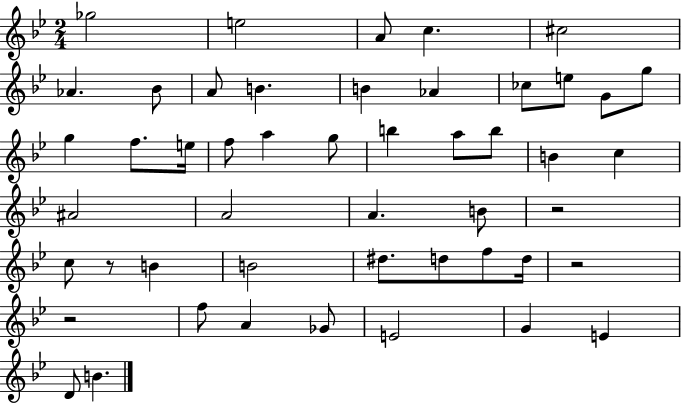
X:1
T:
M:2/4
L:1/8
K:Bb
_g4 | =e4 | A c3 | ^c4 |
_A3 B | A =B3 | =B2 _A2 | _c =e G g |
g2 f3/2 =e/2 | f a2 g | =b2 a =b | =B2 c2 |
^A4 | A4 | A3 =B | z4 |
c z =B2 | =B4 | ^d3/2 =d f =d/2 | z4 |
z4 | f A2 _G | =E4 | G2 =E2 |
D =B3 |]